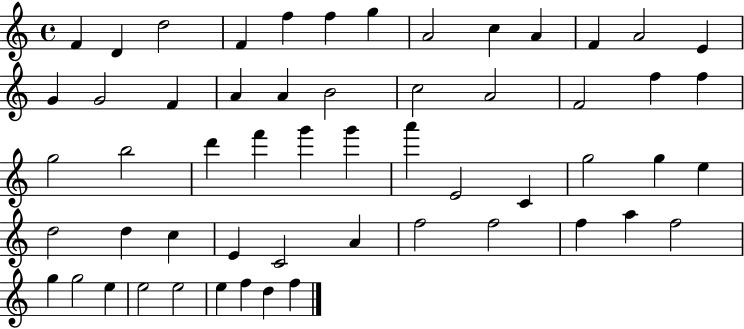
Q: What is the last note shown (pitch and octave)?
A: F5